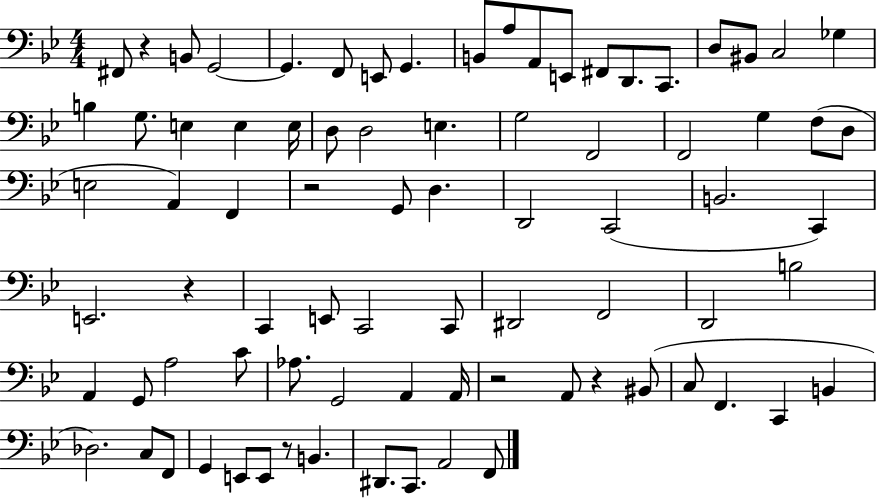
F#2/e R/q B2/e G2/h G2/q. F2/e E2/e G2/q. B2/e A3/e A2/e E2/e F#2/e D2/e. C2/e. D3/e B#2/e C3/h Gb3/q B3/q G3/e. E3/q E3/q E3/s D3/e D3/h E3/q. G3/h F2/h F2/h G3/q F3/e D3/e E3/h A2/q F2/q R/h G2/e D3/q. D2/h C2/h B2/h. C2/q E2/h. R/q C2/q E2/e C2/h C2/e D#2/h F2/h D2/h B3/h A2/q G2/e A3/h C4/e Ab3/e. G2/h A2/q A2/s R/h A2/e R/q B#2/e C3/e F2/q. C2/q B2/q Db3/h. C3/e F2/e G2/q E2/e E2/e R/e B2/q. D#2/e. C2/e. A2/h F2/e